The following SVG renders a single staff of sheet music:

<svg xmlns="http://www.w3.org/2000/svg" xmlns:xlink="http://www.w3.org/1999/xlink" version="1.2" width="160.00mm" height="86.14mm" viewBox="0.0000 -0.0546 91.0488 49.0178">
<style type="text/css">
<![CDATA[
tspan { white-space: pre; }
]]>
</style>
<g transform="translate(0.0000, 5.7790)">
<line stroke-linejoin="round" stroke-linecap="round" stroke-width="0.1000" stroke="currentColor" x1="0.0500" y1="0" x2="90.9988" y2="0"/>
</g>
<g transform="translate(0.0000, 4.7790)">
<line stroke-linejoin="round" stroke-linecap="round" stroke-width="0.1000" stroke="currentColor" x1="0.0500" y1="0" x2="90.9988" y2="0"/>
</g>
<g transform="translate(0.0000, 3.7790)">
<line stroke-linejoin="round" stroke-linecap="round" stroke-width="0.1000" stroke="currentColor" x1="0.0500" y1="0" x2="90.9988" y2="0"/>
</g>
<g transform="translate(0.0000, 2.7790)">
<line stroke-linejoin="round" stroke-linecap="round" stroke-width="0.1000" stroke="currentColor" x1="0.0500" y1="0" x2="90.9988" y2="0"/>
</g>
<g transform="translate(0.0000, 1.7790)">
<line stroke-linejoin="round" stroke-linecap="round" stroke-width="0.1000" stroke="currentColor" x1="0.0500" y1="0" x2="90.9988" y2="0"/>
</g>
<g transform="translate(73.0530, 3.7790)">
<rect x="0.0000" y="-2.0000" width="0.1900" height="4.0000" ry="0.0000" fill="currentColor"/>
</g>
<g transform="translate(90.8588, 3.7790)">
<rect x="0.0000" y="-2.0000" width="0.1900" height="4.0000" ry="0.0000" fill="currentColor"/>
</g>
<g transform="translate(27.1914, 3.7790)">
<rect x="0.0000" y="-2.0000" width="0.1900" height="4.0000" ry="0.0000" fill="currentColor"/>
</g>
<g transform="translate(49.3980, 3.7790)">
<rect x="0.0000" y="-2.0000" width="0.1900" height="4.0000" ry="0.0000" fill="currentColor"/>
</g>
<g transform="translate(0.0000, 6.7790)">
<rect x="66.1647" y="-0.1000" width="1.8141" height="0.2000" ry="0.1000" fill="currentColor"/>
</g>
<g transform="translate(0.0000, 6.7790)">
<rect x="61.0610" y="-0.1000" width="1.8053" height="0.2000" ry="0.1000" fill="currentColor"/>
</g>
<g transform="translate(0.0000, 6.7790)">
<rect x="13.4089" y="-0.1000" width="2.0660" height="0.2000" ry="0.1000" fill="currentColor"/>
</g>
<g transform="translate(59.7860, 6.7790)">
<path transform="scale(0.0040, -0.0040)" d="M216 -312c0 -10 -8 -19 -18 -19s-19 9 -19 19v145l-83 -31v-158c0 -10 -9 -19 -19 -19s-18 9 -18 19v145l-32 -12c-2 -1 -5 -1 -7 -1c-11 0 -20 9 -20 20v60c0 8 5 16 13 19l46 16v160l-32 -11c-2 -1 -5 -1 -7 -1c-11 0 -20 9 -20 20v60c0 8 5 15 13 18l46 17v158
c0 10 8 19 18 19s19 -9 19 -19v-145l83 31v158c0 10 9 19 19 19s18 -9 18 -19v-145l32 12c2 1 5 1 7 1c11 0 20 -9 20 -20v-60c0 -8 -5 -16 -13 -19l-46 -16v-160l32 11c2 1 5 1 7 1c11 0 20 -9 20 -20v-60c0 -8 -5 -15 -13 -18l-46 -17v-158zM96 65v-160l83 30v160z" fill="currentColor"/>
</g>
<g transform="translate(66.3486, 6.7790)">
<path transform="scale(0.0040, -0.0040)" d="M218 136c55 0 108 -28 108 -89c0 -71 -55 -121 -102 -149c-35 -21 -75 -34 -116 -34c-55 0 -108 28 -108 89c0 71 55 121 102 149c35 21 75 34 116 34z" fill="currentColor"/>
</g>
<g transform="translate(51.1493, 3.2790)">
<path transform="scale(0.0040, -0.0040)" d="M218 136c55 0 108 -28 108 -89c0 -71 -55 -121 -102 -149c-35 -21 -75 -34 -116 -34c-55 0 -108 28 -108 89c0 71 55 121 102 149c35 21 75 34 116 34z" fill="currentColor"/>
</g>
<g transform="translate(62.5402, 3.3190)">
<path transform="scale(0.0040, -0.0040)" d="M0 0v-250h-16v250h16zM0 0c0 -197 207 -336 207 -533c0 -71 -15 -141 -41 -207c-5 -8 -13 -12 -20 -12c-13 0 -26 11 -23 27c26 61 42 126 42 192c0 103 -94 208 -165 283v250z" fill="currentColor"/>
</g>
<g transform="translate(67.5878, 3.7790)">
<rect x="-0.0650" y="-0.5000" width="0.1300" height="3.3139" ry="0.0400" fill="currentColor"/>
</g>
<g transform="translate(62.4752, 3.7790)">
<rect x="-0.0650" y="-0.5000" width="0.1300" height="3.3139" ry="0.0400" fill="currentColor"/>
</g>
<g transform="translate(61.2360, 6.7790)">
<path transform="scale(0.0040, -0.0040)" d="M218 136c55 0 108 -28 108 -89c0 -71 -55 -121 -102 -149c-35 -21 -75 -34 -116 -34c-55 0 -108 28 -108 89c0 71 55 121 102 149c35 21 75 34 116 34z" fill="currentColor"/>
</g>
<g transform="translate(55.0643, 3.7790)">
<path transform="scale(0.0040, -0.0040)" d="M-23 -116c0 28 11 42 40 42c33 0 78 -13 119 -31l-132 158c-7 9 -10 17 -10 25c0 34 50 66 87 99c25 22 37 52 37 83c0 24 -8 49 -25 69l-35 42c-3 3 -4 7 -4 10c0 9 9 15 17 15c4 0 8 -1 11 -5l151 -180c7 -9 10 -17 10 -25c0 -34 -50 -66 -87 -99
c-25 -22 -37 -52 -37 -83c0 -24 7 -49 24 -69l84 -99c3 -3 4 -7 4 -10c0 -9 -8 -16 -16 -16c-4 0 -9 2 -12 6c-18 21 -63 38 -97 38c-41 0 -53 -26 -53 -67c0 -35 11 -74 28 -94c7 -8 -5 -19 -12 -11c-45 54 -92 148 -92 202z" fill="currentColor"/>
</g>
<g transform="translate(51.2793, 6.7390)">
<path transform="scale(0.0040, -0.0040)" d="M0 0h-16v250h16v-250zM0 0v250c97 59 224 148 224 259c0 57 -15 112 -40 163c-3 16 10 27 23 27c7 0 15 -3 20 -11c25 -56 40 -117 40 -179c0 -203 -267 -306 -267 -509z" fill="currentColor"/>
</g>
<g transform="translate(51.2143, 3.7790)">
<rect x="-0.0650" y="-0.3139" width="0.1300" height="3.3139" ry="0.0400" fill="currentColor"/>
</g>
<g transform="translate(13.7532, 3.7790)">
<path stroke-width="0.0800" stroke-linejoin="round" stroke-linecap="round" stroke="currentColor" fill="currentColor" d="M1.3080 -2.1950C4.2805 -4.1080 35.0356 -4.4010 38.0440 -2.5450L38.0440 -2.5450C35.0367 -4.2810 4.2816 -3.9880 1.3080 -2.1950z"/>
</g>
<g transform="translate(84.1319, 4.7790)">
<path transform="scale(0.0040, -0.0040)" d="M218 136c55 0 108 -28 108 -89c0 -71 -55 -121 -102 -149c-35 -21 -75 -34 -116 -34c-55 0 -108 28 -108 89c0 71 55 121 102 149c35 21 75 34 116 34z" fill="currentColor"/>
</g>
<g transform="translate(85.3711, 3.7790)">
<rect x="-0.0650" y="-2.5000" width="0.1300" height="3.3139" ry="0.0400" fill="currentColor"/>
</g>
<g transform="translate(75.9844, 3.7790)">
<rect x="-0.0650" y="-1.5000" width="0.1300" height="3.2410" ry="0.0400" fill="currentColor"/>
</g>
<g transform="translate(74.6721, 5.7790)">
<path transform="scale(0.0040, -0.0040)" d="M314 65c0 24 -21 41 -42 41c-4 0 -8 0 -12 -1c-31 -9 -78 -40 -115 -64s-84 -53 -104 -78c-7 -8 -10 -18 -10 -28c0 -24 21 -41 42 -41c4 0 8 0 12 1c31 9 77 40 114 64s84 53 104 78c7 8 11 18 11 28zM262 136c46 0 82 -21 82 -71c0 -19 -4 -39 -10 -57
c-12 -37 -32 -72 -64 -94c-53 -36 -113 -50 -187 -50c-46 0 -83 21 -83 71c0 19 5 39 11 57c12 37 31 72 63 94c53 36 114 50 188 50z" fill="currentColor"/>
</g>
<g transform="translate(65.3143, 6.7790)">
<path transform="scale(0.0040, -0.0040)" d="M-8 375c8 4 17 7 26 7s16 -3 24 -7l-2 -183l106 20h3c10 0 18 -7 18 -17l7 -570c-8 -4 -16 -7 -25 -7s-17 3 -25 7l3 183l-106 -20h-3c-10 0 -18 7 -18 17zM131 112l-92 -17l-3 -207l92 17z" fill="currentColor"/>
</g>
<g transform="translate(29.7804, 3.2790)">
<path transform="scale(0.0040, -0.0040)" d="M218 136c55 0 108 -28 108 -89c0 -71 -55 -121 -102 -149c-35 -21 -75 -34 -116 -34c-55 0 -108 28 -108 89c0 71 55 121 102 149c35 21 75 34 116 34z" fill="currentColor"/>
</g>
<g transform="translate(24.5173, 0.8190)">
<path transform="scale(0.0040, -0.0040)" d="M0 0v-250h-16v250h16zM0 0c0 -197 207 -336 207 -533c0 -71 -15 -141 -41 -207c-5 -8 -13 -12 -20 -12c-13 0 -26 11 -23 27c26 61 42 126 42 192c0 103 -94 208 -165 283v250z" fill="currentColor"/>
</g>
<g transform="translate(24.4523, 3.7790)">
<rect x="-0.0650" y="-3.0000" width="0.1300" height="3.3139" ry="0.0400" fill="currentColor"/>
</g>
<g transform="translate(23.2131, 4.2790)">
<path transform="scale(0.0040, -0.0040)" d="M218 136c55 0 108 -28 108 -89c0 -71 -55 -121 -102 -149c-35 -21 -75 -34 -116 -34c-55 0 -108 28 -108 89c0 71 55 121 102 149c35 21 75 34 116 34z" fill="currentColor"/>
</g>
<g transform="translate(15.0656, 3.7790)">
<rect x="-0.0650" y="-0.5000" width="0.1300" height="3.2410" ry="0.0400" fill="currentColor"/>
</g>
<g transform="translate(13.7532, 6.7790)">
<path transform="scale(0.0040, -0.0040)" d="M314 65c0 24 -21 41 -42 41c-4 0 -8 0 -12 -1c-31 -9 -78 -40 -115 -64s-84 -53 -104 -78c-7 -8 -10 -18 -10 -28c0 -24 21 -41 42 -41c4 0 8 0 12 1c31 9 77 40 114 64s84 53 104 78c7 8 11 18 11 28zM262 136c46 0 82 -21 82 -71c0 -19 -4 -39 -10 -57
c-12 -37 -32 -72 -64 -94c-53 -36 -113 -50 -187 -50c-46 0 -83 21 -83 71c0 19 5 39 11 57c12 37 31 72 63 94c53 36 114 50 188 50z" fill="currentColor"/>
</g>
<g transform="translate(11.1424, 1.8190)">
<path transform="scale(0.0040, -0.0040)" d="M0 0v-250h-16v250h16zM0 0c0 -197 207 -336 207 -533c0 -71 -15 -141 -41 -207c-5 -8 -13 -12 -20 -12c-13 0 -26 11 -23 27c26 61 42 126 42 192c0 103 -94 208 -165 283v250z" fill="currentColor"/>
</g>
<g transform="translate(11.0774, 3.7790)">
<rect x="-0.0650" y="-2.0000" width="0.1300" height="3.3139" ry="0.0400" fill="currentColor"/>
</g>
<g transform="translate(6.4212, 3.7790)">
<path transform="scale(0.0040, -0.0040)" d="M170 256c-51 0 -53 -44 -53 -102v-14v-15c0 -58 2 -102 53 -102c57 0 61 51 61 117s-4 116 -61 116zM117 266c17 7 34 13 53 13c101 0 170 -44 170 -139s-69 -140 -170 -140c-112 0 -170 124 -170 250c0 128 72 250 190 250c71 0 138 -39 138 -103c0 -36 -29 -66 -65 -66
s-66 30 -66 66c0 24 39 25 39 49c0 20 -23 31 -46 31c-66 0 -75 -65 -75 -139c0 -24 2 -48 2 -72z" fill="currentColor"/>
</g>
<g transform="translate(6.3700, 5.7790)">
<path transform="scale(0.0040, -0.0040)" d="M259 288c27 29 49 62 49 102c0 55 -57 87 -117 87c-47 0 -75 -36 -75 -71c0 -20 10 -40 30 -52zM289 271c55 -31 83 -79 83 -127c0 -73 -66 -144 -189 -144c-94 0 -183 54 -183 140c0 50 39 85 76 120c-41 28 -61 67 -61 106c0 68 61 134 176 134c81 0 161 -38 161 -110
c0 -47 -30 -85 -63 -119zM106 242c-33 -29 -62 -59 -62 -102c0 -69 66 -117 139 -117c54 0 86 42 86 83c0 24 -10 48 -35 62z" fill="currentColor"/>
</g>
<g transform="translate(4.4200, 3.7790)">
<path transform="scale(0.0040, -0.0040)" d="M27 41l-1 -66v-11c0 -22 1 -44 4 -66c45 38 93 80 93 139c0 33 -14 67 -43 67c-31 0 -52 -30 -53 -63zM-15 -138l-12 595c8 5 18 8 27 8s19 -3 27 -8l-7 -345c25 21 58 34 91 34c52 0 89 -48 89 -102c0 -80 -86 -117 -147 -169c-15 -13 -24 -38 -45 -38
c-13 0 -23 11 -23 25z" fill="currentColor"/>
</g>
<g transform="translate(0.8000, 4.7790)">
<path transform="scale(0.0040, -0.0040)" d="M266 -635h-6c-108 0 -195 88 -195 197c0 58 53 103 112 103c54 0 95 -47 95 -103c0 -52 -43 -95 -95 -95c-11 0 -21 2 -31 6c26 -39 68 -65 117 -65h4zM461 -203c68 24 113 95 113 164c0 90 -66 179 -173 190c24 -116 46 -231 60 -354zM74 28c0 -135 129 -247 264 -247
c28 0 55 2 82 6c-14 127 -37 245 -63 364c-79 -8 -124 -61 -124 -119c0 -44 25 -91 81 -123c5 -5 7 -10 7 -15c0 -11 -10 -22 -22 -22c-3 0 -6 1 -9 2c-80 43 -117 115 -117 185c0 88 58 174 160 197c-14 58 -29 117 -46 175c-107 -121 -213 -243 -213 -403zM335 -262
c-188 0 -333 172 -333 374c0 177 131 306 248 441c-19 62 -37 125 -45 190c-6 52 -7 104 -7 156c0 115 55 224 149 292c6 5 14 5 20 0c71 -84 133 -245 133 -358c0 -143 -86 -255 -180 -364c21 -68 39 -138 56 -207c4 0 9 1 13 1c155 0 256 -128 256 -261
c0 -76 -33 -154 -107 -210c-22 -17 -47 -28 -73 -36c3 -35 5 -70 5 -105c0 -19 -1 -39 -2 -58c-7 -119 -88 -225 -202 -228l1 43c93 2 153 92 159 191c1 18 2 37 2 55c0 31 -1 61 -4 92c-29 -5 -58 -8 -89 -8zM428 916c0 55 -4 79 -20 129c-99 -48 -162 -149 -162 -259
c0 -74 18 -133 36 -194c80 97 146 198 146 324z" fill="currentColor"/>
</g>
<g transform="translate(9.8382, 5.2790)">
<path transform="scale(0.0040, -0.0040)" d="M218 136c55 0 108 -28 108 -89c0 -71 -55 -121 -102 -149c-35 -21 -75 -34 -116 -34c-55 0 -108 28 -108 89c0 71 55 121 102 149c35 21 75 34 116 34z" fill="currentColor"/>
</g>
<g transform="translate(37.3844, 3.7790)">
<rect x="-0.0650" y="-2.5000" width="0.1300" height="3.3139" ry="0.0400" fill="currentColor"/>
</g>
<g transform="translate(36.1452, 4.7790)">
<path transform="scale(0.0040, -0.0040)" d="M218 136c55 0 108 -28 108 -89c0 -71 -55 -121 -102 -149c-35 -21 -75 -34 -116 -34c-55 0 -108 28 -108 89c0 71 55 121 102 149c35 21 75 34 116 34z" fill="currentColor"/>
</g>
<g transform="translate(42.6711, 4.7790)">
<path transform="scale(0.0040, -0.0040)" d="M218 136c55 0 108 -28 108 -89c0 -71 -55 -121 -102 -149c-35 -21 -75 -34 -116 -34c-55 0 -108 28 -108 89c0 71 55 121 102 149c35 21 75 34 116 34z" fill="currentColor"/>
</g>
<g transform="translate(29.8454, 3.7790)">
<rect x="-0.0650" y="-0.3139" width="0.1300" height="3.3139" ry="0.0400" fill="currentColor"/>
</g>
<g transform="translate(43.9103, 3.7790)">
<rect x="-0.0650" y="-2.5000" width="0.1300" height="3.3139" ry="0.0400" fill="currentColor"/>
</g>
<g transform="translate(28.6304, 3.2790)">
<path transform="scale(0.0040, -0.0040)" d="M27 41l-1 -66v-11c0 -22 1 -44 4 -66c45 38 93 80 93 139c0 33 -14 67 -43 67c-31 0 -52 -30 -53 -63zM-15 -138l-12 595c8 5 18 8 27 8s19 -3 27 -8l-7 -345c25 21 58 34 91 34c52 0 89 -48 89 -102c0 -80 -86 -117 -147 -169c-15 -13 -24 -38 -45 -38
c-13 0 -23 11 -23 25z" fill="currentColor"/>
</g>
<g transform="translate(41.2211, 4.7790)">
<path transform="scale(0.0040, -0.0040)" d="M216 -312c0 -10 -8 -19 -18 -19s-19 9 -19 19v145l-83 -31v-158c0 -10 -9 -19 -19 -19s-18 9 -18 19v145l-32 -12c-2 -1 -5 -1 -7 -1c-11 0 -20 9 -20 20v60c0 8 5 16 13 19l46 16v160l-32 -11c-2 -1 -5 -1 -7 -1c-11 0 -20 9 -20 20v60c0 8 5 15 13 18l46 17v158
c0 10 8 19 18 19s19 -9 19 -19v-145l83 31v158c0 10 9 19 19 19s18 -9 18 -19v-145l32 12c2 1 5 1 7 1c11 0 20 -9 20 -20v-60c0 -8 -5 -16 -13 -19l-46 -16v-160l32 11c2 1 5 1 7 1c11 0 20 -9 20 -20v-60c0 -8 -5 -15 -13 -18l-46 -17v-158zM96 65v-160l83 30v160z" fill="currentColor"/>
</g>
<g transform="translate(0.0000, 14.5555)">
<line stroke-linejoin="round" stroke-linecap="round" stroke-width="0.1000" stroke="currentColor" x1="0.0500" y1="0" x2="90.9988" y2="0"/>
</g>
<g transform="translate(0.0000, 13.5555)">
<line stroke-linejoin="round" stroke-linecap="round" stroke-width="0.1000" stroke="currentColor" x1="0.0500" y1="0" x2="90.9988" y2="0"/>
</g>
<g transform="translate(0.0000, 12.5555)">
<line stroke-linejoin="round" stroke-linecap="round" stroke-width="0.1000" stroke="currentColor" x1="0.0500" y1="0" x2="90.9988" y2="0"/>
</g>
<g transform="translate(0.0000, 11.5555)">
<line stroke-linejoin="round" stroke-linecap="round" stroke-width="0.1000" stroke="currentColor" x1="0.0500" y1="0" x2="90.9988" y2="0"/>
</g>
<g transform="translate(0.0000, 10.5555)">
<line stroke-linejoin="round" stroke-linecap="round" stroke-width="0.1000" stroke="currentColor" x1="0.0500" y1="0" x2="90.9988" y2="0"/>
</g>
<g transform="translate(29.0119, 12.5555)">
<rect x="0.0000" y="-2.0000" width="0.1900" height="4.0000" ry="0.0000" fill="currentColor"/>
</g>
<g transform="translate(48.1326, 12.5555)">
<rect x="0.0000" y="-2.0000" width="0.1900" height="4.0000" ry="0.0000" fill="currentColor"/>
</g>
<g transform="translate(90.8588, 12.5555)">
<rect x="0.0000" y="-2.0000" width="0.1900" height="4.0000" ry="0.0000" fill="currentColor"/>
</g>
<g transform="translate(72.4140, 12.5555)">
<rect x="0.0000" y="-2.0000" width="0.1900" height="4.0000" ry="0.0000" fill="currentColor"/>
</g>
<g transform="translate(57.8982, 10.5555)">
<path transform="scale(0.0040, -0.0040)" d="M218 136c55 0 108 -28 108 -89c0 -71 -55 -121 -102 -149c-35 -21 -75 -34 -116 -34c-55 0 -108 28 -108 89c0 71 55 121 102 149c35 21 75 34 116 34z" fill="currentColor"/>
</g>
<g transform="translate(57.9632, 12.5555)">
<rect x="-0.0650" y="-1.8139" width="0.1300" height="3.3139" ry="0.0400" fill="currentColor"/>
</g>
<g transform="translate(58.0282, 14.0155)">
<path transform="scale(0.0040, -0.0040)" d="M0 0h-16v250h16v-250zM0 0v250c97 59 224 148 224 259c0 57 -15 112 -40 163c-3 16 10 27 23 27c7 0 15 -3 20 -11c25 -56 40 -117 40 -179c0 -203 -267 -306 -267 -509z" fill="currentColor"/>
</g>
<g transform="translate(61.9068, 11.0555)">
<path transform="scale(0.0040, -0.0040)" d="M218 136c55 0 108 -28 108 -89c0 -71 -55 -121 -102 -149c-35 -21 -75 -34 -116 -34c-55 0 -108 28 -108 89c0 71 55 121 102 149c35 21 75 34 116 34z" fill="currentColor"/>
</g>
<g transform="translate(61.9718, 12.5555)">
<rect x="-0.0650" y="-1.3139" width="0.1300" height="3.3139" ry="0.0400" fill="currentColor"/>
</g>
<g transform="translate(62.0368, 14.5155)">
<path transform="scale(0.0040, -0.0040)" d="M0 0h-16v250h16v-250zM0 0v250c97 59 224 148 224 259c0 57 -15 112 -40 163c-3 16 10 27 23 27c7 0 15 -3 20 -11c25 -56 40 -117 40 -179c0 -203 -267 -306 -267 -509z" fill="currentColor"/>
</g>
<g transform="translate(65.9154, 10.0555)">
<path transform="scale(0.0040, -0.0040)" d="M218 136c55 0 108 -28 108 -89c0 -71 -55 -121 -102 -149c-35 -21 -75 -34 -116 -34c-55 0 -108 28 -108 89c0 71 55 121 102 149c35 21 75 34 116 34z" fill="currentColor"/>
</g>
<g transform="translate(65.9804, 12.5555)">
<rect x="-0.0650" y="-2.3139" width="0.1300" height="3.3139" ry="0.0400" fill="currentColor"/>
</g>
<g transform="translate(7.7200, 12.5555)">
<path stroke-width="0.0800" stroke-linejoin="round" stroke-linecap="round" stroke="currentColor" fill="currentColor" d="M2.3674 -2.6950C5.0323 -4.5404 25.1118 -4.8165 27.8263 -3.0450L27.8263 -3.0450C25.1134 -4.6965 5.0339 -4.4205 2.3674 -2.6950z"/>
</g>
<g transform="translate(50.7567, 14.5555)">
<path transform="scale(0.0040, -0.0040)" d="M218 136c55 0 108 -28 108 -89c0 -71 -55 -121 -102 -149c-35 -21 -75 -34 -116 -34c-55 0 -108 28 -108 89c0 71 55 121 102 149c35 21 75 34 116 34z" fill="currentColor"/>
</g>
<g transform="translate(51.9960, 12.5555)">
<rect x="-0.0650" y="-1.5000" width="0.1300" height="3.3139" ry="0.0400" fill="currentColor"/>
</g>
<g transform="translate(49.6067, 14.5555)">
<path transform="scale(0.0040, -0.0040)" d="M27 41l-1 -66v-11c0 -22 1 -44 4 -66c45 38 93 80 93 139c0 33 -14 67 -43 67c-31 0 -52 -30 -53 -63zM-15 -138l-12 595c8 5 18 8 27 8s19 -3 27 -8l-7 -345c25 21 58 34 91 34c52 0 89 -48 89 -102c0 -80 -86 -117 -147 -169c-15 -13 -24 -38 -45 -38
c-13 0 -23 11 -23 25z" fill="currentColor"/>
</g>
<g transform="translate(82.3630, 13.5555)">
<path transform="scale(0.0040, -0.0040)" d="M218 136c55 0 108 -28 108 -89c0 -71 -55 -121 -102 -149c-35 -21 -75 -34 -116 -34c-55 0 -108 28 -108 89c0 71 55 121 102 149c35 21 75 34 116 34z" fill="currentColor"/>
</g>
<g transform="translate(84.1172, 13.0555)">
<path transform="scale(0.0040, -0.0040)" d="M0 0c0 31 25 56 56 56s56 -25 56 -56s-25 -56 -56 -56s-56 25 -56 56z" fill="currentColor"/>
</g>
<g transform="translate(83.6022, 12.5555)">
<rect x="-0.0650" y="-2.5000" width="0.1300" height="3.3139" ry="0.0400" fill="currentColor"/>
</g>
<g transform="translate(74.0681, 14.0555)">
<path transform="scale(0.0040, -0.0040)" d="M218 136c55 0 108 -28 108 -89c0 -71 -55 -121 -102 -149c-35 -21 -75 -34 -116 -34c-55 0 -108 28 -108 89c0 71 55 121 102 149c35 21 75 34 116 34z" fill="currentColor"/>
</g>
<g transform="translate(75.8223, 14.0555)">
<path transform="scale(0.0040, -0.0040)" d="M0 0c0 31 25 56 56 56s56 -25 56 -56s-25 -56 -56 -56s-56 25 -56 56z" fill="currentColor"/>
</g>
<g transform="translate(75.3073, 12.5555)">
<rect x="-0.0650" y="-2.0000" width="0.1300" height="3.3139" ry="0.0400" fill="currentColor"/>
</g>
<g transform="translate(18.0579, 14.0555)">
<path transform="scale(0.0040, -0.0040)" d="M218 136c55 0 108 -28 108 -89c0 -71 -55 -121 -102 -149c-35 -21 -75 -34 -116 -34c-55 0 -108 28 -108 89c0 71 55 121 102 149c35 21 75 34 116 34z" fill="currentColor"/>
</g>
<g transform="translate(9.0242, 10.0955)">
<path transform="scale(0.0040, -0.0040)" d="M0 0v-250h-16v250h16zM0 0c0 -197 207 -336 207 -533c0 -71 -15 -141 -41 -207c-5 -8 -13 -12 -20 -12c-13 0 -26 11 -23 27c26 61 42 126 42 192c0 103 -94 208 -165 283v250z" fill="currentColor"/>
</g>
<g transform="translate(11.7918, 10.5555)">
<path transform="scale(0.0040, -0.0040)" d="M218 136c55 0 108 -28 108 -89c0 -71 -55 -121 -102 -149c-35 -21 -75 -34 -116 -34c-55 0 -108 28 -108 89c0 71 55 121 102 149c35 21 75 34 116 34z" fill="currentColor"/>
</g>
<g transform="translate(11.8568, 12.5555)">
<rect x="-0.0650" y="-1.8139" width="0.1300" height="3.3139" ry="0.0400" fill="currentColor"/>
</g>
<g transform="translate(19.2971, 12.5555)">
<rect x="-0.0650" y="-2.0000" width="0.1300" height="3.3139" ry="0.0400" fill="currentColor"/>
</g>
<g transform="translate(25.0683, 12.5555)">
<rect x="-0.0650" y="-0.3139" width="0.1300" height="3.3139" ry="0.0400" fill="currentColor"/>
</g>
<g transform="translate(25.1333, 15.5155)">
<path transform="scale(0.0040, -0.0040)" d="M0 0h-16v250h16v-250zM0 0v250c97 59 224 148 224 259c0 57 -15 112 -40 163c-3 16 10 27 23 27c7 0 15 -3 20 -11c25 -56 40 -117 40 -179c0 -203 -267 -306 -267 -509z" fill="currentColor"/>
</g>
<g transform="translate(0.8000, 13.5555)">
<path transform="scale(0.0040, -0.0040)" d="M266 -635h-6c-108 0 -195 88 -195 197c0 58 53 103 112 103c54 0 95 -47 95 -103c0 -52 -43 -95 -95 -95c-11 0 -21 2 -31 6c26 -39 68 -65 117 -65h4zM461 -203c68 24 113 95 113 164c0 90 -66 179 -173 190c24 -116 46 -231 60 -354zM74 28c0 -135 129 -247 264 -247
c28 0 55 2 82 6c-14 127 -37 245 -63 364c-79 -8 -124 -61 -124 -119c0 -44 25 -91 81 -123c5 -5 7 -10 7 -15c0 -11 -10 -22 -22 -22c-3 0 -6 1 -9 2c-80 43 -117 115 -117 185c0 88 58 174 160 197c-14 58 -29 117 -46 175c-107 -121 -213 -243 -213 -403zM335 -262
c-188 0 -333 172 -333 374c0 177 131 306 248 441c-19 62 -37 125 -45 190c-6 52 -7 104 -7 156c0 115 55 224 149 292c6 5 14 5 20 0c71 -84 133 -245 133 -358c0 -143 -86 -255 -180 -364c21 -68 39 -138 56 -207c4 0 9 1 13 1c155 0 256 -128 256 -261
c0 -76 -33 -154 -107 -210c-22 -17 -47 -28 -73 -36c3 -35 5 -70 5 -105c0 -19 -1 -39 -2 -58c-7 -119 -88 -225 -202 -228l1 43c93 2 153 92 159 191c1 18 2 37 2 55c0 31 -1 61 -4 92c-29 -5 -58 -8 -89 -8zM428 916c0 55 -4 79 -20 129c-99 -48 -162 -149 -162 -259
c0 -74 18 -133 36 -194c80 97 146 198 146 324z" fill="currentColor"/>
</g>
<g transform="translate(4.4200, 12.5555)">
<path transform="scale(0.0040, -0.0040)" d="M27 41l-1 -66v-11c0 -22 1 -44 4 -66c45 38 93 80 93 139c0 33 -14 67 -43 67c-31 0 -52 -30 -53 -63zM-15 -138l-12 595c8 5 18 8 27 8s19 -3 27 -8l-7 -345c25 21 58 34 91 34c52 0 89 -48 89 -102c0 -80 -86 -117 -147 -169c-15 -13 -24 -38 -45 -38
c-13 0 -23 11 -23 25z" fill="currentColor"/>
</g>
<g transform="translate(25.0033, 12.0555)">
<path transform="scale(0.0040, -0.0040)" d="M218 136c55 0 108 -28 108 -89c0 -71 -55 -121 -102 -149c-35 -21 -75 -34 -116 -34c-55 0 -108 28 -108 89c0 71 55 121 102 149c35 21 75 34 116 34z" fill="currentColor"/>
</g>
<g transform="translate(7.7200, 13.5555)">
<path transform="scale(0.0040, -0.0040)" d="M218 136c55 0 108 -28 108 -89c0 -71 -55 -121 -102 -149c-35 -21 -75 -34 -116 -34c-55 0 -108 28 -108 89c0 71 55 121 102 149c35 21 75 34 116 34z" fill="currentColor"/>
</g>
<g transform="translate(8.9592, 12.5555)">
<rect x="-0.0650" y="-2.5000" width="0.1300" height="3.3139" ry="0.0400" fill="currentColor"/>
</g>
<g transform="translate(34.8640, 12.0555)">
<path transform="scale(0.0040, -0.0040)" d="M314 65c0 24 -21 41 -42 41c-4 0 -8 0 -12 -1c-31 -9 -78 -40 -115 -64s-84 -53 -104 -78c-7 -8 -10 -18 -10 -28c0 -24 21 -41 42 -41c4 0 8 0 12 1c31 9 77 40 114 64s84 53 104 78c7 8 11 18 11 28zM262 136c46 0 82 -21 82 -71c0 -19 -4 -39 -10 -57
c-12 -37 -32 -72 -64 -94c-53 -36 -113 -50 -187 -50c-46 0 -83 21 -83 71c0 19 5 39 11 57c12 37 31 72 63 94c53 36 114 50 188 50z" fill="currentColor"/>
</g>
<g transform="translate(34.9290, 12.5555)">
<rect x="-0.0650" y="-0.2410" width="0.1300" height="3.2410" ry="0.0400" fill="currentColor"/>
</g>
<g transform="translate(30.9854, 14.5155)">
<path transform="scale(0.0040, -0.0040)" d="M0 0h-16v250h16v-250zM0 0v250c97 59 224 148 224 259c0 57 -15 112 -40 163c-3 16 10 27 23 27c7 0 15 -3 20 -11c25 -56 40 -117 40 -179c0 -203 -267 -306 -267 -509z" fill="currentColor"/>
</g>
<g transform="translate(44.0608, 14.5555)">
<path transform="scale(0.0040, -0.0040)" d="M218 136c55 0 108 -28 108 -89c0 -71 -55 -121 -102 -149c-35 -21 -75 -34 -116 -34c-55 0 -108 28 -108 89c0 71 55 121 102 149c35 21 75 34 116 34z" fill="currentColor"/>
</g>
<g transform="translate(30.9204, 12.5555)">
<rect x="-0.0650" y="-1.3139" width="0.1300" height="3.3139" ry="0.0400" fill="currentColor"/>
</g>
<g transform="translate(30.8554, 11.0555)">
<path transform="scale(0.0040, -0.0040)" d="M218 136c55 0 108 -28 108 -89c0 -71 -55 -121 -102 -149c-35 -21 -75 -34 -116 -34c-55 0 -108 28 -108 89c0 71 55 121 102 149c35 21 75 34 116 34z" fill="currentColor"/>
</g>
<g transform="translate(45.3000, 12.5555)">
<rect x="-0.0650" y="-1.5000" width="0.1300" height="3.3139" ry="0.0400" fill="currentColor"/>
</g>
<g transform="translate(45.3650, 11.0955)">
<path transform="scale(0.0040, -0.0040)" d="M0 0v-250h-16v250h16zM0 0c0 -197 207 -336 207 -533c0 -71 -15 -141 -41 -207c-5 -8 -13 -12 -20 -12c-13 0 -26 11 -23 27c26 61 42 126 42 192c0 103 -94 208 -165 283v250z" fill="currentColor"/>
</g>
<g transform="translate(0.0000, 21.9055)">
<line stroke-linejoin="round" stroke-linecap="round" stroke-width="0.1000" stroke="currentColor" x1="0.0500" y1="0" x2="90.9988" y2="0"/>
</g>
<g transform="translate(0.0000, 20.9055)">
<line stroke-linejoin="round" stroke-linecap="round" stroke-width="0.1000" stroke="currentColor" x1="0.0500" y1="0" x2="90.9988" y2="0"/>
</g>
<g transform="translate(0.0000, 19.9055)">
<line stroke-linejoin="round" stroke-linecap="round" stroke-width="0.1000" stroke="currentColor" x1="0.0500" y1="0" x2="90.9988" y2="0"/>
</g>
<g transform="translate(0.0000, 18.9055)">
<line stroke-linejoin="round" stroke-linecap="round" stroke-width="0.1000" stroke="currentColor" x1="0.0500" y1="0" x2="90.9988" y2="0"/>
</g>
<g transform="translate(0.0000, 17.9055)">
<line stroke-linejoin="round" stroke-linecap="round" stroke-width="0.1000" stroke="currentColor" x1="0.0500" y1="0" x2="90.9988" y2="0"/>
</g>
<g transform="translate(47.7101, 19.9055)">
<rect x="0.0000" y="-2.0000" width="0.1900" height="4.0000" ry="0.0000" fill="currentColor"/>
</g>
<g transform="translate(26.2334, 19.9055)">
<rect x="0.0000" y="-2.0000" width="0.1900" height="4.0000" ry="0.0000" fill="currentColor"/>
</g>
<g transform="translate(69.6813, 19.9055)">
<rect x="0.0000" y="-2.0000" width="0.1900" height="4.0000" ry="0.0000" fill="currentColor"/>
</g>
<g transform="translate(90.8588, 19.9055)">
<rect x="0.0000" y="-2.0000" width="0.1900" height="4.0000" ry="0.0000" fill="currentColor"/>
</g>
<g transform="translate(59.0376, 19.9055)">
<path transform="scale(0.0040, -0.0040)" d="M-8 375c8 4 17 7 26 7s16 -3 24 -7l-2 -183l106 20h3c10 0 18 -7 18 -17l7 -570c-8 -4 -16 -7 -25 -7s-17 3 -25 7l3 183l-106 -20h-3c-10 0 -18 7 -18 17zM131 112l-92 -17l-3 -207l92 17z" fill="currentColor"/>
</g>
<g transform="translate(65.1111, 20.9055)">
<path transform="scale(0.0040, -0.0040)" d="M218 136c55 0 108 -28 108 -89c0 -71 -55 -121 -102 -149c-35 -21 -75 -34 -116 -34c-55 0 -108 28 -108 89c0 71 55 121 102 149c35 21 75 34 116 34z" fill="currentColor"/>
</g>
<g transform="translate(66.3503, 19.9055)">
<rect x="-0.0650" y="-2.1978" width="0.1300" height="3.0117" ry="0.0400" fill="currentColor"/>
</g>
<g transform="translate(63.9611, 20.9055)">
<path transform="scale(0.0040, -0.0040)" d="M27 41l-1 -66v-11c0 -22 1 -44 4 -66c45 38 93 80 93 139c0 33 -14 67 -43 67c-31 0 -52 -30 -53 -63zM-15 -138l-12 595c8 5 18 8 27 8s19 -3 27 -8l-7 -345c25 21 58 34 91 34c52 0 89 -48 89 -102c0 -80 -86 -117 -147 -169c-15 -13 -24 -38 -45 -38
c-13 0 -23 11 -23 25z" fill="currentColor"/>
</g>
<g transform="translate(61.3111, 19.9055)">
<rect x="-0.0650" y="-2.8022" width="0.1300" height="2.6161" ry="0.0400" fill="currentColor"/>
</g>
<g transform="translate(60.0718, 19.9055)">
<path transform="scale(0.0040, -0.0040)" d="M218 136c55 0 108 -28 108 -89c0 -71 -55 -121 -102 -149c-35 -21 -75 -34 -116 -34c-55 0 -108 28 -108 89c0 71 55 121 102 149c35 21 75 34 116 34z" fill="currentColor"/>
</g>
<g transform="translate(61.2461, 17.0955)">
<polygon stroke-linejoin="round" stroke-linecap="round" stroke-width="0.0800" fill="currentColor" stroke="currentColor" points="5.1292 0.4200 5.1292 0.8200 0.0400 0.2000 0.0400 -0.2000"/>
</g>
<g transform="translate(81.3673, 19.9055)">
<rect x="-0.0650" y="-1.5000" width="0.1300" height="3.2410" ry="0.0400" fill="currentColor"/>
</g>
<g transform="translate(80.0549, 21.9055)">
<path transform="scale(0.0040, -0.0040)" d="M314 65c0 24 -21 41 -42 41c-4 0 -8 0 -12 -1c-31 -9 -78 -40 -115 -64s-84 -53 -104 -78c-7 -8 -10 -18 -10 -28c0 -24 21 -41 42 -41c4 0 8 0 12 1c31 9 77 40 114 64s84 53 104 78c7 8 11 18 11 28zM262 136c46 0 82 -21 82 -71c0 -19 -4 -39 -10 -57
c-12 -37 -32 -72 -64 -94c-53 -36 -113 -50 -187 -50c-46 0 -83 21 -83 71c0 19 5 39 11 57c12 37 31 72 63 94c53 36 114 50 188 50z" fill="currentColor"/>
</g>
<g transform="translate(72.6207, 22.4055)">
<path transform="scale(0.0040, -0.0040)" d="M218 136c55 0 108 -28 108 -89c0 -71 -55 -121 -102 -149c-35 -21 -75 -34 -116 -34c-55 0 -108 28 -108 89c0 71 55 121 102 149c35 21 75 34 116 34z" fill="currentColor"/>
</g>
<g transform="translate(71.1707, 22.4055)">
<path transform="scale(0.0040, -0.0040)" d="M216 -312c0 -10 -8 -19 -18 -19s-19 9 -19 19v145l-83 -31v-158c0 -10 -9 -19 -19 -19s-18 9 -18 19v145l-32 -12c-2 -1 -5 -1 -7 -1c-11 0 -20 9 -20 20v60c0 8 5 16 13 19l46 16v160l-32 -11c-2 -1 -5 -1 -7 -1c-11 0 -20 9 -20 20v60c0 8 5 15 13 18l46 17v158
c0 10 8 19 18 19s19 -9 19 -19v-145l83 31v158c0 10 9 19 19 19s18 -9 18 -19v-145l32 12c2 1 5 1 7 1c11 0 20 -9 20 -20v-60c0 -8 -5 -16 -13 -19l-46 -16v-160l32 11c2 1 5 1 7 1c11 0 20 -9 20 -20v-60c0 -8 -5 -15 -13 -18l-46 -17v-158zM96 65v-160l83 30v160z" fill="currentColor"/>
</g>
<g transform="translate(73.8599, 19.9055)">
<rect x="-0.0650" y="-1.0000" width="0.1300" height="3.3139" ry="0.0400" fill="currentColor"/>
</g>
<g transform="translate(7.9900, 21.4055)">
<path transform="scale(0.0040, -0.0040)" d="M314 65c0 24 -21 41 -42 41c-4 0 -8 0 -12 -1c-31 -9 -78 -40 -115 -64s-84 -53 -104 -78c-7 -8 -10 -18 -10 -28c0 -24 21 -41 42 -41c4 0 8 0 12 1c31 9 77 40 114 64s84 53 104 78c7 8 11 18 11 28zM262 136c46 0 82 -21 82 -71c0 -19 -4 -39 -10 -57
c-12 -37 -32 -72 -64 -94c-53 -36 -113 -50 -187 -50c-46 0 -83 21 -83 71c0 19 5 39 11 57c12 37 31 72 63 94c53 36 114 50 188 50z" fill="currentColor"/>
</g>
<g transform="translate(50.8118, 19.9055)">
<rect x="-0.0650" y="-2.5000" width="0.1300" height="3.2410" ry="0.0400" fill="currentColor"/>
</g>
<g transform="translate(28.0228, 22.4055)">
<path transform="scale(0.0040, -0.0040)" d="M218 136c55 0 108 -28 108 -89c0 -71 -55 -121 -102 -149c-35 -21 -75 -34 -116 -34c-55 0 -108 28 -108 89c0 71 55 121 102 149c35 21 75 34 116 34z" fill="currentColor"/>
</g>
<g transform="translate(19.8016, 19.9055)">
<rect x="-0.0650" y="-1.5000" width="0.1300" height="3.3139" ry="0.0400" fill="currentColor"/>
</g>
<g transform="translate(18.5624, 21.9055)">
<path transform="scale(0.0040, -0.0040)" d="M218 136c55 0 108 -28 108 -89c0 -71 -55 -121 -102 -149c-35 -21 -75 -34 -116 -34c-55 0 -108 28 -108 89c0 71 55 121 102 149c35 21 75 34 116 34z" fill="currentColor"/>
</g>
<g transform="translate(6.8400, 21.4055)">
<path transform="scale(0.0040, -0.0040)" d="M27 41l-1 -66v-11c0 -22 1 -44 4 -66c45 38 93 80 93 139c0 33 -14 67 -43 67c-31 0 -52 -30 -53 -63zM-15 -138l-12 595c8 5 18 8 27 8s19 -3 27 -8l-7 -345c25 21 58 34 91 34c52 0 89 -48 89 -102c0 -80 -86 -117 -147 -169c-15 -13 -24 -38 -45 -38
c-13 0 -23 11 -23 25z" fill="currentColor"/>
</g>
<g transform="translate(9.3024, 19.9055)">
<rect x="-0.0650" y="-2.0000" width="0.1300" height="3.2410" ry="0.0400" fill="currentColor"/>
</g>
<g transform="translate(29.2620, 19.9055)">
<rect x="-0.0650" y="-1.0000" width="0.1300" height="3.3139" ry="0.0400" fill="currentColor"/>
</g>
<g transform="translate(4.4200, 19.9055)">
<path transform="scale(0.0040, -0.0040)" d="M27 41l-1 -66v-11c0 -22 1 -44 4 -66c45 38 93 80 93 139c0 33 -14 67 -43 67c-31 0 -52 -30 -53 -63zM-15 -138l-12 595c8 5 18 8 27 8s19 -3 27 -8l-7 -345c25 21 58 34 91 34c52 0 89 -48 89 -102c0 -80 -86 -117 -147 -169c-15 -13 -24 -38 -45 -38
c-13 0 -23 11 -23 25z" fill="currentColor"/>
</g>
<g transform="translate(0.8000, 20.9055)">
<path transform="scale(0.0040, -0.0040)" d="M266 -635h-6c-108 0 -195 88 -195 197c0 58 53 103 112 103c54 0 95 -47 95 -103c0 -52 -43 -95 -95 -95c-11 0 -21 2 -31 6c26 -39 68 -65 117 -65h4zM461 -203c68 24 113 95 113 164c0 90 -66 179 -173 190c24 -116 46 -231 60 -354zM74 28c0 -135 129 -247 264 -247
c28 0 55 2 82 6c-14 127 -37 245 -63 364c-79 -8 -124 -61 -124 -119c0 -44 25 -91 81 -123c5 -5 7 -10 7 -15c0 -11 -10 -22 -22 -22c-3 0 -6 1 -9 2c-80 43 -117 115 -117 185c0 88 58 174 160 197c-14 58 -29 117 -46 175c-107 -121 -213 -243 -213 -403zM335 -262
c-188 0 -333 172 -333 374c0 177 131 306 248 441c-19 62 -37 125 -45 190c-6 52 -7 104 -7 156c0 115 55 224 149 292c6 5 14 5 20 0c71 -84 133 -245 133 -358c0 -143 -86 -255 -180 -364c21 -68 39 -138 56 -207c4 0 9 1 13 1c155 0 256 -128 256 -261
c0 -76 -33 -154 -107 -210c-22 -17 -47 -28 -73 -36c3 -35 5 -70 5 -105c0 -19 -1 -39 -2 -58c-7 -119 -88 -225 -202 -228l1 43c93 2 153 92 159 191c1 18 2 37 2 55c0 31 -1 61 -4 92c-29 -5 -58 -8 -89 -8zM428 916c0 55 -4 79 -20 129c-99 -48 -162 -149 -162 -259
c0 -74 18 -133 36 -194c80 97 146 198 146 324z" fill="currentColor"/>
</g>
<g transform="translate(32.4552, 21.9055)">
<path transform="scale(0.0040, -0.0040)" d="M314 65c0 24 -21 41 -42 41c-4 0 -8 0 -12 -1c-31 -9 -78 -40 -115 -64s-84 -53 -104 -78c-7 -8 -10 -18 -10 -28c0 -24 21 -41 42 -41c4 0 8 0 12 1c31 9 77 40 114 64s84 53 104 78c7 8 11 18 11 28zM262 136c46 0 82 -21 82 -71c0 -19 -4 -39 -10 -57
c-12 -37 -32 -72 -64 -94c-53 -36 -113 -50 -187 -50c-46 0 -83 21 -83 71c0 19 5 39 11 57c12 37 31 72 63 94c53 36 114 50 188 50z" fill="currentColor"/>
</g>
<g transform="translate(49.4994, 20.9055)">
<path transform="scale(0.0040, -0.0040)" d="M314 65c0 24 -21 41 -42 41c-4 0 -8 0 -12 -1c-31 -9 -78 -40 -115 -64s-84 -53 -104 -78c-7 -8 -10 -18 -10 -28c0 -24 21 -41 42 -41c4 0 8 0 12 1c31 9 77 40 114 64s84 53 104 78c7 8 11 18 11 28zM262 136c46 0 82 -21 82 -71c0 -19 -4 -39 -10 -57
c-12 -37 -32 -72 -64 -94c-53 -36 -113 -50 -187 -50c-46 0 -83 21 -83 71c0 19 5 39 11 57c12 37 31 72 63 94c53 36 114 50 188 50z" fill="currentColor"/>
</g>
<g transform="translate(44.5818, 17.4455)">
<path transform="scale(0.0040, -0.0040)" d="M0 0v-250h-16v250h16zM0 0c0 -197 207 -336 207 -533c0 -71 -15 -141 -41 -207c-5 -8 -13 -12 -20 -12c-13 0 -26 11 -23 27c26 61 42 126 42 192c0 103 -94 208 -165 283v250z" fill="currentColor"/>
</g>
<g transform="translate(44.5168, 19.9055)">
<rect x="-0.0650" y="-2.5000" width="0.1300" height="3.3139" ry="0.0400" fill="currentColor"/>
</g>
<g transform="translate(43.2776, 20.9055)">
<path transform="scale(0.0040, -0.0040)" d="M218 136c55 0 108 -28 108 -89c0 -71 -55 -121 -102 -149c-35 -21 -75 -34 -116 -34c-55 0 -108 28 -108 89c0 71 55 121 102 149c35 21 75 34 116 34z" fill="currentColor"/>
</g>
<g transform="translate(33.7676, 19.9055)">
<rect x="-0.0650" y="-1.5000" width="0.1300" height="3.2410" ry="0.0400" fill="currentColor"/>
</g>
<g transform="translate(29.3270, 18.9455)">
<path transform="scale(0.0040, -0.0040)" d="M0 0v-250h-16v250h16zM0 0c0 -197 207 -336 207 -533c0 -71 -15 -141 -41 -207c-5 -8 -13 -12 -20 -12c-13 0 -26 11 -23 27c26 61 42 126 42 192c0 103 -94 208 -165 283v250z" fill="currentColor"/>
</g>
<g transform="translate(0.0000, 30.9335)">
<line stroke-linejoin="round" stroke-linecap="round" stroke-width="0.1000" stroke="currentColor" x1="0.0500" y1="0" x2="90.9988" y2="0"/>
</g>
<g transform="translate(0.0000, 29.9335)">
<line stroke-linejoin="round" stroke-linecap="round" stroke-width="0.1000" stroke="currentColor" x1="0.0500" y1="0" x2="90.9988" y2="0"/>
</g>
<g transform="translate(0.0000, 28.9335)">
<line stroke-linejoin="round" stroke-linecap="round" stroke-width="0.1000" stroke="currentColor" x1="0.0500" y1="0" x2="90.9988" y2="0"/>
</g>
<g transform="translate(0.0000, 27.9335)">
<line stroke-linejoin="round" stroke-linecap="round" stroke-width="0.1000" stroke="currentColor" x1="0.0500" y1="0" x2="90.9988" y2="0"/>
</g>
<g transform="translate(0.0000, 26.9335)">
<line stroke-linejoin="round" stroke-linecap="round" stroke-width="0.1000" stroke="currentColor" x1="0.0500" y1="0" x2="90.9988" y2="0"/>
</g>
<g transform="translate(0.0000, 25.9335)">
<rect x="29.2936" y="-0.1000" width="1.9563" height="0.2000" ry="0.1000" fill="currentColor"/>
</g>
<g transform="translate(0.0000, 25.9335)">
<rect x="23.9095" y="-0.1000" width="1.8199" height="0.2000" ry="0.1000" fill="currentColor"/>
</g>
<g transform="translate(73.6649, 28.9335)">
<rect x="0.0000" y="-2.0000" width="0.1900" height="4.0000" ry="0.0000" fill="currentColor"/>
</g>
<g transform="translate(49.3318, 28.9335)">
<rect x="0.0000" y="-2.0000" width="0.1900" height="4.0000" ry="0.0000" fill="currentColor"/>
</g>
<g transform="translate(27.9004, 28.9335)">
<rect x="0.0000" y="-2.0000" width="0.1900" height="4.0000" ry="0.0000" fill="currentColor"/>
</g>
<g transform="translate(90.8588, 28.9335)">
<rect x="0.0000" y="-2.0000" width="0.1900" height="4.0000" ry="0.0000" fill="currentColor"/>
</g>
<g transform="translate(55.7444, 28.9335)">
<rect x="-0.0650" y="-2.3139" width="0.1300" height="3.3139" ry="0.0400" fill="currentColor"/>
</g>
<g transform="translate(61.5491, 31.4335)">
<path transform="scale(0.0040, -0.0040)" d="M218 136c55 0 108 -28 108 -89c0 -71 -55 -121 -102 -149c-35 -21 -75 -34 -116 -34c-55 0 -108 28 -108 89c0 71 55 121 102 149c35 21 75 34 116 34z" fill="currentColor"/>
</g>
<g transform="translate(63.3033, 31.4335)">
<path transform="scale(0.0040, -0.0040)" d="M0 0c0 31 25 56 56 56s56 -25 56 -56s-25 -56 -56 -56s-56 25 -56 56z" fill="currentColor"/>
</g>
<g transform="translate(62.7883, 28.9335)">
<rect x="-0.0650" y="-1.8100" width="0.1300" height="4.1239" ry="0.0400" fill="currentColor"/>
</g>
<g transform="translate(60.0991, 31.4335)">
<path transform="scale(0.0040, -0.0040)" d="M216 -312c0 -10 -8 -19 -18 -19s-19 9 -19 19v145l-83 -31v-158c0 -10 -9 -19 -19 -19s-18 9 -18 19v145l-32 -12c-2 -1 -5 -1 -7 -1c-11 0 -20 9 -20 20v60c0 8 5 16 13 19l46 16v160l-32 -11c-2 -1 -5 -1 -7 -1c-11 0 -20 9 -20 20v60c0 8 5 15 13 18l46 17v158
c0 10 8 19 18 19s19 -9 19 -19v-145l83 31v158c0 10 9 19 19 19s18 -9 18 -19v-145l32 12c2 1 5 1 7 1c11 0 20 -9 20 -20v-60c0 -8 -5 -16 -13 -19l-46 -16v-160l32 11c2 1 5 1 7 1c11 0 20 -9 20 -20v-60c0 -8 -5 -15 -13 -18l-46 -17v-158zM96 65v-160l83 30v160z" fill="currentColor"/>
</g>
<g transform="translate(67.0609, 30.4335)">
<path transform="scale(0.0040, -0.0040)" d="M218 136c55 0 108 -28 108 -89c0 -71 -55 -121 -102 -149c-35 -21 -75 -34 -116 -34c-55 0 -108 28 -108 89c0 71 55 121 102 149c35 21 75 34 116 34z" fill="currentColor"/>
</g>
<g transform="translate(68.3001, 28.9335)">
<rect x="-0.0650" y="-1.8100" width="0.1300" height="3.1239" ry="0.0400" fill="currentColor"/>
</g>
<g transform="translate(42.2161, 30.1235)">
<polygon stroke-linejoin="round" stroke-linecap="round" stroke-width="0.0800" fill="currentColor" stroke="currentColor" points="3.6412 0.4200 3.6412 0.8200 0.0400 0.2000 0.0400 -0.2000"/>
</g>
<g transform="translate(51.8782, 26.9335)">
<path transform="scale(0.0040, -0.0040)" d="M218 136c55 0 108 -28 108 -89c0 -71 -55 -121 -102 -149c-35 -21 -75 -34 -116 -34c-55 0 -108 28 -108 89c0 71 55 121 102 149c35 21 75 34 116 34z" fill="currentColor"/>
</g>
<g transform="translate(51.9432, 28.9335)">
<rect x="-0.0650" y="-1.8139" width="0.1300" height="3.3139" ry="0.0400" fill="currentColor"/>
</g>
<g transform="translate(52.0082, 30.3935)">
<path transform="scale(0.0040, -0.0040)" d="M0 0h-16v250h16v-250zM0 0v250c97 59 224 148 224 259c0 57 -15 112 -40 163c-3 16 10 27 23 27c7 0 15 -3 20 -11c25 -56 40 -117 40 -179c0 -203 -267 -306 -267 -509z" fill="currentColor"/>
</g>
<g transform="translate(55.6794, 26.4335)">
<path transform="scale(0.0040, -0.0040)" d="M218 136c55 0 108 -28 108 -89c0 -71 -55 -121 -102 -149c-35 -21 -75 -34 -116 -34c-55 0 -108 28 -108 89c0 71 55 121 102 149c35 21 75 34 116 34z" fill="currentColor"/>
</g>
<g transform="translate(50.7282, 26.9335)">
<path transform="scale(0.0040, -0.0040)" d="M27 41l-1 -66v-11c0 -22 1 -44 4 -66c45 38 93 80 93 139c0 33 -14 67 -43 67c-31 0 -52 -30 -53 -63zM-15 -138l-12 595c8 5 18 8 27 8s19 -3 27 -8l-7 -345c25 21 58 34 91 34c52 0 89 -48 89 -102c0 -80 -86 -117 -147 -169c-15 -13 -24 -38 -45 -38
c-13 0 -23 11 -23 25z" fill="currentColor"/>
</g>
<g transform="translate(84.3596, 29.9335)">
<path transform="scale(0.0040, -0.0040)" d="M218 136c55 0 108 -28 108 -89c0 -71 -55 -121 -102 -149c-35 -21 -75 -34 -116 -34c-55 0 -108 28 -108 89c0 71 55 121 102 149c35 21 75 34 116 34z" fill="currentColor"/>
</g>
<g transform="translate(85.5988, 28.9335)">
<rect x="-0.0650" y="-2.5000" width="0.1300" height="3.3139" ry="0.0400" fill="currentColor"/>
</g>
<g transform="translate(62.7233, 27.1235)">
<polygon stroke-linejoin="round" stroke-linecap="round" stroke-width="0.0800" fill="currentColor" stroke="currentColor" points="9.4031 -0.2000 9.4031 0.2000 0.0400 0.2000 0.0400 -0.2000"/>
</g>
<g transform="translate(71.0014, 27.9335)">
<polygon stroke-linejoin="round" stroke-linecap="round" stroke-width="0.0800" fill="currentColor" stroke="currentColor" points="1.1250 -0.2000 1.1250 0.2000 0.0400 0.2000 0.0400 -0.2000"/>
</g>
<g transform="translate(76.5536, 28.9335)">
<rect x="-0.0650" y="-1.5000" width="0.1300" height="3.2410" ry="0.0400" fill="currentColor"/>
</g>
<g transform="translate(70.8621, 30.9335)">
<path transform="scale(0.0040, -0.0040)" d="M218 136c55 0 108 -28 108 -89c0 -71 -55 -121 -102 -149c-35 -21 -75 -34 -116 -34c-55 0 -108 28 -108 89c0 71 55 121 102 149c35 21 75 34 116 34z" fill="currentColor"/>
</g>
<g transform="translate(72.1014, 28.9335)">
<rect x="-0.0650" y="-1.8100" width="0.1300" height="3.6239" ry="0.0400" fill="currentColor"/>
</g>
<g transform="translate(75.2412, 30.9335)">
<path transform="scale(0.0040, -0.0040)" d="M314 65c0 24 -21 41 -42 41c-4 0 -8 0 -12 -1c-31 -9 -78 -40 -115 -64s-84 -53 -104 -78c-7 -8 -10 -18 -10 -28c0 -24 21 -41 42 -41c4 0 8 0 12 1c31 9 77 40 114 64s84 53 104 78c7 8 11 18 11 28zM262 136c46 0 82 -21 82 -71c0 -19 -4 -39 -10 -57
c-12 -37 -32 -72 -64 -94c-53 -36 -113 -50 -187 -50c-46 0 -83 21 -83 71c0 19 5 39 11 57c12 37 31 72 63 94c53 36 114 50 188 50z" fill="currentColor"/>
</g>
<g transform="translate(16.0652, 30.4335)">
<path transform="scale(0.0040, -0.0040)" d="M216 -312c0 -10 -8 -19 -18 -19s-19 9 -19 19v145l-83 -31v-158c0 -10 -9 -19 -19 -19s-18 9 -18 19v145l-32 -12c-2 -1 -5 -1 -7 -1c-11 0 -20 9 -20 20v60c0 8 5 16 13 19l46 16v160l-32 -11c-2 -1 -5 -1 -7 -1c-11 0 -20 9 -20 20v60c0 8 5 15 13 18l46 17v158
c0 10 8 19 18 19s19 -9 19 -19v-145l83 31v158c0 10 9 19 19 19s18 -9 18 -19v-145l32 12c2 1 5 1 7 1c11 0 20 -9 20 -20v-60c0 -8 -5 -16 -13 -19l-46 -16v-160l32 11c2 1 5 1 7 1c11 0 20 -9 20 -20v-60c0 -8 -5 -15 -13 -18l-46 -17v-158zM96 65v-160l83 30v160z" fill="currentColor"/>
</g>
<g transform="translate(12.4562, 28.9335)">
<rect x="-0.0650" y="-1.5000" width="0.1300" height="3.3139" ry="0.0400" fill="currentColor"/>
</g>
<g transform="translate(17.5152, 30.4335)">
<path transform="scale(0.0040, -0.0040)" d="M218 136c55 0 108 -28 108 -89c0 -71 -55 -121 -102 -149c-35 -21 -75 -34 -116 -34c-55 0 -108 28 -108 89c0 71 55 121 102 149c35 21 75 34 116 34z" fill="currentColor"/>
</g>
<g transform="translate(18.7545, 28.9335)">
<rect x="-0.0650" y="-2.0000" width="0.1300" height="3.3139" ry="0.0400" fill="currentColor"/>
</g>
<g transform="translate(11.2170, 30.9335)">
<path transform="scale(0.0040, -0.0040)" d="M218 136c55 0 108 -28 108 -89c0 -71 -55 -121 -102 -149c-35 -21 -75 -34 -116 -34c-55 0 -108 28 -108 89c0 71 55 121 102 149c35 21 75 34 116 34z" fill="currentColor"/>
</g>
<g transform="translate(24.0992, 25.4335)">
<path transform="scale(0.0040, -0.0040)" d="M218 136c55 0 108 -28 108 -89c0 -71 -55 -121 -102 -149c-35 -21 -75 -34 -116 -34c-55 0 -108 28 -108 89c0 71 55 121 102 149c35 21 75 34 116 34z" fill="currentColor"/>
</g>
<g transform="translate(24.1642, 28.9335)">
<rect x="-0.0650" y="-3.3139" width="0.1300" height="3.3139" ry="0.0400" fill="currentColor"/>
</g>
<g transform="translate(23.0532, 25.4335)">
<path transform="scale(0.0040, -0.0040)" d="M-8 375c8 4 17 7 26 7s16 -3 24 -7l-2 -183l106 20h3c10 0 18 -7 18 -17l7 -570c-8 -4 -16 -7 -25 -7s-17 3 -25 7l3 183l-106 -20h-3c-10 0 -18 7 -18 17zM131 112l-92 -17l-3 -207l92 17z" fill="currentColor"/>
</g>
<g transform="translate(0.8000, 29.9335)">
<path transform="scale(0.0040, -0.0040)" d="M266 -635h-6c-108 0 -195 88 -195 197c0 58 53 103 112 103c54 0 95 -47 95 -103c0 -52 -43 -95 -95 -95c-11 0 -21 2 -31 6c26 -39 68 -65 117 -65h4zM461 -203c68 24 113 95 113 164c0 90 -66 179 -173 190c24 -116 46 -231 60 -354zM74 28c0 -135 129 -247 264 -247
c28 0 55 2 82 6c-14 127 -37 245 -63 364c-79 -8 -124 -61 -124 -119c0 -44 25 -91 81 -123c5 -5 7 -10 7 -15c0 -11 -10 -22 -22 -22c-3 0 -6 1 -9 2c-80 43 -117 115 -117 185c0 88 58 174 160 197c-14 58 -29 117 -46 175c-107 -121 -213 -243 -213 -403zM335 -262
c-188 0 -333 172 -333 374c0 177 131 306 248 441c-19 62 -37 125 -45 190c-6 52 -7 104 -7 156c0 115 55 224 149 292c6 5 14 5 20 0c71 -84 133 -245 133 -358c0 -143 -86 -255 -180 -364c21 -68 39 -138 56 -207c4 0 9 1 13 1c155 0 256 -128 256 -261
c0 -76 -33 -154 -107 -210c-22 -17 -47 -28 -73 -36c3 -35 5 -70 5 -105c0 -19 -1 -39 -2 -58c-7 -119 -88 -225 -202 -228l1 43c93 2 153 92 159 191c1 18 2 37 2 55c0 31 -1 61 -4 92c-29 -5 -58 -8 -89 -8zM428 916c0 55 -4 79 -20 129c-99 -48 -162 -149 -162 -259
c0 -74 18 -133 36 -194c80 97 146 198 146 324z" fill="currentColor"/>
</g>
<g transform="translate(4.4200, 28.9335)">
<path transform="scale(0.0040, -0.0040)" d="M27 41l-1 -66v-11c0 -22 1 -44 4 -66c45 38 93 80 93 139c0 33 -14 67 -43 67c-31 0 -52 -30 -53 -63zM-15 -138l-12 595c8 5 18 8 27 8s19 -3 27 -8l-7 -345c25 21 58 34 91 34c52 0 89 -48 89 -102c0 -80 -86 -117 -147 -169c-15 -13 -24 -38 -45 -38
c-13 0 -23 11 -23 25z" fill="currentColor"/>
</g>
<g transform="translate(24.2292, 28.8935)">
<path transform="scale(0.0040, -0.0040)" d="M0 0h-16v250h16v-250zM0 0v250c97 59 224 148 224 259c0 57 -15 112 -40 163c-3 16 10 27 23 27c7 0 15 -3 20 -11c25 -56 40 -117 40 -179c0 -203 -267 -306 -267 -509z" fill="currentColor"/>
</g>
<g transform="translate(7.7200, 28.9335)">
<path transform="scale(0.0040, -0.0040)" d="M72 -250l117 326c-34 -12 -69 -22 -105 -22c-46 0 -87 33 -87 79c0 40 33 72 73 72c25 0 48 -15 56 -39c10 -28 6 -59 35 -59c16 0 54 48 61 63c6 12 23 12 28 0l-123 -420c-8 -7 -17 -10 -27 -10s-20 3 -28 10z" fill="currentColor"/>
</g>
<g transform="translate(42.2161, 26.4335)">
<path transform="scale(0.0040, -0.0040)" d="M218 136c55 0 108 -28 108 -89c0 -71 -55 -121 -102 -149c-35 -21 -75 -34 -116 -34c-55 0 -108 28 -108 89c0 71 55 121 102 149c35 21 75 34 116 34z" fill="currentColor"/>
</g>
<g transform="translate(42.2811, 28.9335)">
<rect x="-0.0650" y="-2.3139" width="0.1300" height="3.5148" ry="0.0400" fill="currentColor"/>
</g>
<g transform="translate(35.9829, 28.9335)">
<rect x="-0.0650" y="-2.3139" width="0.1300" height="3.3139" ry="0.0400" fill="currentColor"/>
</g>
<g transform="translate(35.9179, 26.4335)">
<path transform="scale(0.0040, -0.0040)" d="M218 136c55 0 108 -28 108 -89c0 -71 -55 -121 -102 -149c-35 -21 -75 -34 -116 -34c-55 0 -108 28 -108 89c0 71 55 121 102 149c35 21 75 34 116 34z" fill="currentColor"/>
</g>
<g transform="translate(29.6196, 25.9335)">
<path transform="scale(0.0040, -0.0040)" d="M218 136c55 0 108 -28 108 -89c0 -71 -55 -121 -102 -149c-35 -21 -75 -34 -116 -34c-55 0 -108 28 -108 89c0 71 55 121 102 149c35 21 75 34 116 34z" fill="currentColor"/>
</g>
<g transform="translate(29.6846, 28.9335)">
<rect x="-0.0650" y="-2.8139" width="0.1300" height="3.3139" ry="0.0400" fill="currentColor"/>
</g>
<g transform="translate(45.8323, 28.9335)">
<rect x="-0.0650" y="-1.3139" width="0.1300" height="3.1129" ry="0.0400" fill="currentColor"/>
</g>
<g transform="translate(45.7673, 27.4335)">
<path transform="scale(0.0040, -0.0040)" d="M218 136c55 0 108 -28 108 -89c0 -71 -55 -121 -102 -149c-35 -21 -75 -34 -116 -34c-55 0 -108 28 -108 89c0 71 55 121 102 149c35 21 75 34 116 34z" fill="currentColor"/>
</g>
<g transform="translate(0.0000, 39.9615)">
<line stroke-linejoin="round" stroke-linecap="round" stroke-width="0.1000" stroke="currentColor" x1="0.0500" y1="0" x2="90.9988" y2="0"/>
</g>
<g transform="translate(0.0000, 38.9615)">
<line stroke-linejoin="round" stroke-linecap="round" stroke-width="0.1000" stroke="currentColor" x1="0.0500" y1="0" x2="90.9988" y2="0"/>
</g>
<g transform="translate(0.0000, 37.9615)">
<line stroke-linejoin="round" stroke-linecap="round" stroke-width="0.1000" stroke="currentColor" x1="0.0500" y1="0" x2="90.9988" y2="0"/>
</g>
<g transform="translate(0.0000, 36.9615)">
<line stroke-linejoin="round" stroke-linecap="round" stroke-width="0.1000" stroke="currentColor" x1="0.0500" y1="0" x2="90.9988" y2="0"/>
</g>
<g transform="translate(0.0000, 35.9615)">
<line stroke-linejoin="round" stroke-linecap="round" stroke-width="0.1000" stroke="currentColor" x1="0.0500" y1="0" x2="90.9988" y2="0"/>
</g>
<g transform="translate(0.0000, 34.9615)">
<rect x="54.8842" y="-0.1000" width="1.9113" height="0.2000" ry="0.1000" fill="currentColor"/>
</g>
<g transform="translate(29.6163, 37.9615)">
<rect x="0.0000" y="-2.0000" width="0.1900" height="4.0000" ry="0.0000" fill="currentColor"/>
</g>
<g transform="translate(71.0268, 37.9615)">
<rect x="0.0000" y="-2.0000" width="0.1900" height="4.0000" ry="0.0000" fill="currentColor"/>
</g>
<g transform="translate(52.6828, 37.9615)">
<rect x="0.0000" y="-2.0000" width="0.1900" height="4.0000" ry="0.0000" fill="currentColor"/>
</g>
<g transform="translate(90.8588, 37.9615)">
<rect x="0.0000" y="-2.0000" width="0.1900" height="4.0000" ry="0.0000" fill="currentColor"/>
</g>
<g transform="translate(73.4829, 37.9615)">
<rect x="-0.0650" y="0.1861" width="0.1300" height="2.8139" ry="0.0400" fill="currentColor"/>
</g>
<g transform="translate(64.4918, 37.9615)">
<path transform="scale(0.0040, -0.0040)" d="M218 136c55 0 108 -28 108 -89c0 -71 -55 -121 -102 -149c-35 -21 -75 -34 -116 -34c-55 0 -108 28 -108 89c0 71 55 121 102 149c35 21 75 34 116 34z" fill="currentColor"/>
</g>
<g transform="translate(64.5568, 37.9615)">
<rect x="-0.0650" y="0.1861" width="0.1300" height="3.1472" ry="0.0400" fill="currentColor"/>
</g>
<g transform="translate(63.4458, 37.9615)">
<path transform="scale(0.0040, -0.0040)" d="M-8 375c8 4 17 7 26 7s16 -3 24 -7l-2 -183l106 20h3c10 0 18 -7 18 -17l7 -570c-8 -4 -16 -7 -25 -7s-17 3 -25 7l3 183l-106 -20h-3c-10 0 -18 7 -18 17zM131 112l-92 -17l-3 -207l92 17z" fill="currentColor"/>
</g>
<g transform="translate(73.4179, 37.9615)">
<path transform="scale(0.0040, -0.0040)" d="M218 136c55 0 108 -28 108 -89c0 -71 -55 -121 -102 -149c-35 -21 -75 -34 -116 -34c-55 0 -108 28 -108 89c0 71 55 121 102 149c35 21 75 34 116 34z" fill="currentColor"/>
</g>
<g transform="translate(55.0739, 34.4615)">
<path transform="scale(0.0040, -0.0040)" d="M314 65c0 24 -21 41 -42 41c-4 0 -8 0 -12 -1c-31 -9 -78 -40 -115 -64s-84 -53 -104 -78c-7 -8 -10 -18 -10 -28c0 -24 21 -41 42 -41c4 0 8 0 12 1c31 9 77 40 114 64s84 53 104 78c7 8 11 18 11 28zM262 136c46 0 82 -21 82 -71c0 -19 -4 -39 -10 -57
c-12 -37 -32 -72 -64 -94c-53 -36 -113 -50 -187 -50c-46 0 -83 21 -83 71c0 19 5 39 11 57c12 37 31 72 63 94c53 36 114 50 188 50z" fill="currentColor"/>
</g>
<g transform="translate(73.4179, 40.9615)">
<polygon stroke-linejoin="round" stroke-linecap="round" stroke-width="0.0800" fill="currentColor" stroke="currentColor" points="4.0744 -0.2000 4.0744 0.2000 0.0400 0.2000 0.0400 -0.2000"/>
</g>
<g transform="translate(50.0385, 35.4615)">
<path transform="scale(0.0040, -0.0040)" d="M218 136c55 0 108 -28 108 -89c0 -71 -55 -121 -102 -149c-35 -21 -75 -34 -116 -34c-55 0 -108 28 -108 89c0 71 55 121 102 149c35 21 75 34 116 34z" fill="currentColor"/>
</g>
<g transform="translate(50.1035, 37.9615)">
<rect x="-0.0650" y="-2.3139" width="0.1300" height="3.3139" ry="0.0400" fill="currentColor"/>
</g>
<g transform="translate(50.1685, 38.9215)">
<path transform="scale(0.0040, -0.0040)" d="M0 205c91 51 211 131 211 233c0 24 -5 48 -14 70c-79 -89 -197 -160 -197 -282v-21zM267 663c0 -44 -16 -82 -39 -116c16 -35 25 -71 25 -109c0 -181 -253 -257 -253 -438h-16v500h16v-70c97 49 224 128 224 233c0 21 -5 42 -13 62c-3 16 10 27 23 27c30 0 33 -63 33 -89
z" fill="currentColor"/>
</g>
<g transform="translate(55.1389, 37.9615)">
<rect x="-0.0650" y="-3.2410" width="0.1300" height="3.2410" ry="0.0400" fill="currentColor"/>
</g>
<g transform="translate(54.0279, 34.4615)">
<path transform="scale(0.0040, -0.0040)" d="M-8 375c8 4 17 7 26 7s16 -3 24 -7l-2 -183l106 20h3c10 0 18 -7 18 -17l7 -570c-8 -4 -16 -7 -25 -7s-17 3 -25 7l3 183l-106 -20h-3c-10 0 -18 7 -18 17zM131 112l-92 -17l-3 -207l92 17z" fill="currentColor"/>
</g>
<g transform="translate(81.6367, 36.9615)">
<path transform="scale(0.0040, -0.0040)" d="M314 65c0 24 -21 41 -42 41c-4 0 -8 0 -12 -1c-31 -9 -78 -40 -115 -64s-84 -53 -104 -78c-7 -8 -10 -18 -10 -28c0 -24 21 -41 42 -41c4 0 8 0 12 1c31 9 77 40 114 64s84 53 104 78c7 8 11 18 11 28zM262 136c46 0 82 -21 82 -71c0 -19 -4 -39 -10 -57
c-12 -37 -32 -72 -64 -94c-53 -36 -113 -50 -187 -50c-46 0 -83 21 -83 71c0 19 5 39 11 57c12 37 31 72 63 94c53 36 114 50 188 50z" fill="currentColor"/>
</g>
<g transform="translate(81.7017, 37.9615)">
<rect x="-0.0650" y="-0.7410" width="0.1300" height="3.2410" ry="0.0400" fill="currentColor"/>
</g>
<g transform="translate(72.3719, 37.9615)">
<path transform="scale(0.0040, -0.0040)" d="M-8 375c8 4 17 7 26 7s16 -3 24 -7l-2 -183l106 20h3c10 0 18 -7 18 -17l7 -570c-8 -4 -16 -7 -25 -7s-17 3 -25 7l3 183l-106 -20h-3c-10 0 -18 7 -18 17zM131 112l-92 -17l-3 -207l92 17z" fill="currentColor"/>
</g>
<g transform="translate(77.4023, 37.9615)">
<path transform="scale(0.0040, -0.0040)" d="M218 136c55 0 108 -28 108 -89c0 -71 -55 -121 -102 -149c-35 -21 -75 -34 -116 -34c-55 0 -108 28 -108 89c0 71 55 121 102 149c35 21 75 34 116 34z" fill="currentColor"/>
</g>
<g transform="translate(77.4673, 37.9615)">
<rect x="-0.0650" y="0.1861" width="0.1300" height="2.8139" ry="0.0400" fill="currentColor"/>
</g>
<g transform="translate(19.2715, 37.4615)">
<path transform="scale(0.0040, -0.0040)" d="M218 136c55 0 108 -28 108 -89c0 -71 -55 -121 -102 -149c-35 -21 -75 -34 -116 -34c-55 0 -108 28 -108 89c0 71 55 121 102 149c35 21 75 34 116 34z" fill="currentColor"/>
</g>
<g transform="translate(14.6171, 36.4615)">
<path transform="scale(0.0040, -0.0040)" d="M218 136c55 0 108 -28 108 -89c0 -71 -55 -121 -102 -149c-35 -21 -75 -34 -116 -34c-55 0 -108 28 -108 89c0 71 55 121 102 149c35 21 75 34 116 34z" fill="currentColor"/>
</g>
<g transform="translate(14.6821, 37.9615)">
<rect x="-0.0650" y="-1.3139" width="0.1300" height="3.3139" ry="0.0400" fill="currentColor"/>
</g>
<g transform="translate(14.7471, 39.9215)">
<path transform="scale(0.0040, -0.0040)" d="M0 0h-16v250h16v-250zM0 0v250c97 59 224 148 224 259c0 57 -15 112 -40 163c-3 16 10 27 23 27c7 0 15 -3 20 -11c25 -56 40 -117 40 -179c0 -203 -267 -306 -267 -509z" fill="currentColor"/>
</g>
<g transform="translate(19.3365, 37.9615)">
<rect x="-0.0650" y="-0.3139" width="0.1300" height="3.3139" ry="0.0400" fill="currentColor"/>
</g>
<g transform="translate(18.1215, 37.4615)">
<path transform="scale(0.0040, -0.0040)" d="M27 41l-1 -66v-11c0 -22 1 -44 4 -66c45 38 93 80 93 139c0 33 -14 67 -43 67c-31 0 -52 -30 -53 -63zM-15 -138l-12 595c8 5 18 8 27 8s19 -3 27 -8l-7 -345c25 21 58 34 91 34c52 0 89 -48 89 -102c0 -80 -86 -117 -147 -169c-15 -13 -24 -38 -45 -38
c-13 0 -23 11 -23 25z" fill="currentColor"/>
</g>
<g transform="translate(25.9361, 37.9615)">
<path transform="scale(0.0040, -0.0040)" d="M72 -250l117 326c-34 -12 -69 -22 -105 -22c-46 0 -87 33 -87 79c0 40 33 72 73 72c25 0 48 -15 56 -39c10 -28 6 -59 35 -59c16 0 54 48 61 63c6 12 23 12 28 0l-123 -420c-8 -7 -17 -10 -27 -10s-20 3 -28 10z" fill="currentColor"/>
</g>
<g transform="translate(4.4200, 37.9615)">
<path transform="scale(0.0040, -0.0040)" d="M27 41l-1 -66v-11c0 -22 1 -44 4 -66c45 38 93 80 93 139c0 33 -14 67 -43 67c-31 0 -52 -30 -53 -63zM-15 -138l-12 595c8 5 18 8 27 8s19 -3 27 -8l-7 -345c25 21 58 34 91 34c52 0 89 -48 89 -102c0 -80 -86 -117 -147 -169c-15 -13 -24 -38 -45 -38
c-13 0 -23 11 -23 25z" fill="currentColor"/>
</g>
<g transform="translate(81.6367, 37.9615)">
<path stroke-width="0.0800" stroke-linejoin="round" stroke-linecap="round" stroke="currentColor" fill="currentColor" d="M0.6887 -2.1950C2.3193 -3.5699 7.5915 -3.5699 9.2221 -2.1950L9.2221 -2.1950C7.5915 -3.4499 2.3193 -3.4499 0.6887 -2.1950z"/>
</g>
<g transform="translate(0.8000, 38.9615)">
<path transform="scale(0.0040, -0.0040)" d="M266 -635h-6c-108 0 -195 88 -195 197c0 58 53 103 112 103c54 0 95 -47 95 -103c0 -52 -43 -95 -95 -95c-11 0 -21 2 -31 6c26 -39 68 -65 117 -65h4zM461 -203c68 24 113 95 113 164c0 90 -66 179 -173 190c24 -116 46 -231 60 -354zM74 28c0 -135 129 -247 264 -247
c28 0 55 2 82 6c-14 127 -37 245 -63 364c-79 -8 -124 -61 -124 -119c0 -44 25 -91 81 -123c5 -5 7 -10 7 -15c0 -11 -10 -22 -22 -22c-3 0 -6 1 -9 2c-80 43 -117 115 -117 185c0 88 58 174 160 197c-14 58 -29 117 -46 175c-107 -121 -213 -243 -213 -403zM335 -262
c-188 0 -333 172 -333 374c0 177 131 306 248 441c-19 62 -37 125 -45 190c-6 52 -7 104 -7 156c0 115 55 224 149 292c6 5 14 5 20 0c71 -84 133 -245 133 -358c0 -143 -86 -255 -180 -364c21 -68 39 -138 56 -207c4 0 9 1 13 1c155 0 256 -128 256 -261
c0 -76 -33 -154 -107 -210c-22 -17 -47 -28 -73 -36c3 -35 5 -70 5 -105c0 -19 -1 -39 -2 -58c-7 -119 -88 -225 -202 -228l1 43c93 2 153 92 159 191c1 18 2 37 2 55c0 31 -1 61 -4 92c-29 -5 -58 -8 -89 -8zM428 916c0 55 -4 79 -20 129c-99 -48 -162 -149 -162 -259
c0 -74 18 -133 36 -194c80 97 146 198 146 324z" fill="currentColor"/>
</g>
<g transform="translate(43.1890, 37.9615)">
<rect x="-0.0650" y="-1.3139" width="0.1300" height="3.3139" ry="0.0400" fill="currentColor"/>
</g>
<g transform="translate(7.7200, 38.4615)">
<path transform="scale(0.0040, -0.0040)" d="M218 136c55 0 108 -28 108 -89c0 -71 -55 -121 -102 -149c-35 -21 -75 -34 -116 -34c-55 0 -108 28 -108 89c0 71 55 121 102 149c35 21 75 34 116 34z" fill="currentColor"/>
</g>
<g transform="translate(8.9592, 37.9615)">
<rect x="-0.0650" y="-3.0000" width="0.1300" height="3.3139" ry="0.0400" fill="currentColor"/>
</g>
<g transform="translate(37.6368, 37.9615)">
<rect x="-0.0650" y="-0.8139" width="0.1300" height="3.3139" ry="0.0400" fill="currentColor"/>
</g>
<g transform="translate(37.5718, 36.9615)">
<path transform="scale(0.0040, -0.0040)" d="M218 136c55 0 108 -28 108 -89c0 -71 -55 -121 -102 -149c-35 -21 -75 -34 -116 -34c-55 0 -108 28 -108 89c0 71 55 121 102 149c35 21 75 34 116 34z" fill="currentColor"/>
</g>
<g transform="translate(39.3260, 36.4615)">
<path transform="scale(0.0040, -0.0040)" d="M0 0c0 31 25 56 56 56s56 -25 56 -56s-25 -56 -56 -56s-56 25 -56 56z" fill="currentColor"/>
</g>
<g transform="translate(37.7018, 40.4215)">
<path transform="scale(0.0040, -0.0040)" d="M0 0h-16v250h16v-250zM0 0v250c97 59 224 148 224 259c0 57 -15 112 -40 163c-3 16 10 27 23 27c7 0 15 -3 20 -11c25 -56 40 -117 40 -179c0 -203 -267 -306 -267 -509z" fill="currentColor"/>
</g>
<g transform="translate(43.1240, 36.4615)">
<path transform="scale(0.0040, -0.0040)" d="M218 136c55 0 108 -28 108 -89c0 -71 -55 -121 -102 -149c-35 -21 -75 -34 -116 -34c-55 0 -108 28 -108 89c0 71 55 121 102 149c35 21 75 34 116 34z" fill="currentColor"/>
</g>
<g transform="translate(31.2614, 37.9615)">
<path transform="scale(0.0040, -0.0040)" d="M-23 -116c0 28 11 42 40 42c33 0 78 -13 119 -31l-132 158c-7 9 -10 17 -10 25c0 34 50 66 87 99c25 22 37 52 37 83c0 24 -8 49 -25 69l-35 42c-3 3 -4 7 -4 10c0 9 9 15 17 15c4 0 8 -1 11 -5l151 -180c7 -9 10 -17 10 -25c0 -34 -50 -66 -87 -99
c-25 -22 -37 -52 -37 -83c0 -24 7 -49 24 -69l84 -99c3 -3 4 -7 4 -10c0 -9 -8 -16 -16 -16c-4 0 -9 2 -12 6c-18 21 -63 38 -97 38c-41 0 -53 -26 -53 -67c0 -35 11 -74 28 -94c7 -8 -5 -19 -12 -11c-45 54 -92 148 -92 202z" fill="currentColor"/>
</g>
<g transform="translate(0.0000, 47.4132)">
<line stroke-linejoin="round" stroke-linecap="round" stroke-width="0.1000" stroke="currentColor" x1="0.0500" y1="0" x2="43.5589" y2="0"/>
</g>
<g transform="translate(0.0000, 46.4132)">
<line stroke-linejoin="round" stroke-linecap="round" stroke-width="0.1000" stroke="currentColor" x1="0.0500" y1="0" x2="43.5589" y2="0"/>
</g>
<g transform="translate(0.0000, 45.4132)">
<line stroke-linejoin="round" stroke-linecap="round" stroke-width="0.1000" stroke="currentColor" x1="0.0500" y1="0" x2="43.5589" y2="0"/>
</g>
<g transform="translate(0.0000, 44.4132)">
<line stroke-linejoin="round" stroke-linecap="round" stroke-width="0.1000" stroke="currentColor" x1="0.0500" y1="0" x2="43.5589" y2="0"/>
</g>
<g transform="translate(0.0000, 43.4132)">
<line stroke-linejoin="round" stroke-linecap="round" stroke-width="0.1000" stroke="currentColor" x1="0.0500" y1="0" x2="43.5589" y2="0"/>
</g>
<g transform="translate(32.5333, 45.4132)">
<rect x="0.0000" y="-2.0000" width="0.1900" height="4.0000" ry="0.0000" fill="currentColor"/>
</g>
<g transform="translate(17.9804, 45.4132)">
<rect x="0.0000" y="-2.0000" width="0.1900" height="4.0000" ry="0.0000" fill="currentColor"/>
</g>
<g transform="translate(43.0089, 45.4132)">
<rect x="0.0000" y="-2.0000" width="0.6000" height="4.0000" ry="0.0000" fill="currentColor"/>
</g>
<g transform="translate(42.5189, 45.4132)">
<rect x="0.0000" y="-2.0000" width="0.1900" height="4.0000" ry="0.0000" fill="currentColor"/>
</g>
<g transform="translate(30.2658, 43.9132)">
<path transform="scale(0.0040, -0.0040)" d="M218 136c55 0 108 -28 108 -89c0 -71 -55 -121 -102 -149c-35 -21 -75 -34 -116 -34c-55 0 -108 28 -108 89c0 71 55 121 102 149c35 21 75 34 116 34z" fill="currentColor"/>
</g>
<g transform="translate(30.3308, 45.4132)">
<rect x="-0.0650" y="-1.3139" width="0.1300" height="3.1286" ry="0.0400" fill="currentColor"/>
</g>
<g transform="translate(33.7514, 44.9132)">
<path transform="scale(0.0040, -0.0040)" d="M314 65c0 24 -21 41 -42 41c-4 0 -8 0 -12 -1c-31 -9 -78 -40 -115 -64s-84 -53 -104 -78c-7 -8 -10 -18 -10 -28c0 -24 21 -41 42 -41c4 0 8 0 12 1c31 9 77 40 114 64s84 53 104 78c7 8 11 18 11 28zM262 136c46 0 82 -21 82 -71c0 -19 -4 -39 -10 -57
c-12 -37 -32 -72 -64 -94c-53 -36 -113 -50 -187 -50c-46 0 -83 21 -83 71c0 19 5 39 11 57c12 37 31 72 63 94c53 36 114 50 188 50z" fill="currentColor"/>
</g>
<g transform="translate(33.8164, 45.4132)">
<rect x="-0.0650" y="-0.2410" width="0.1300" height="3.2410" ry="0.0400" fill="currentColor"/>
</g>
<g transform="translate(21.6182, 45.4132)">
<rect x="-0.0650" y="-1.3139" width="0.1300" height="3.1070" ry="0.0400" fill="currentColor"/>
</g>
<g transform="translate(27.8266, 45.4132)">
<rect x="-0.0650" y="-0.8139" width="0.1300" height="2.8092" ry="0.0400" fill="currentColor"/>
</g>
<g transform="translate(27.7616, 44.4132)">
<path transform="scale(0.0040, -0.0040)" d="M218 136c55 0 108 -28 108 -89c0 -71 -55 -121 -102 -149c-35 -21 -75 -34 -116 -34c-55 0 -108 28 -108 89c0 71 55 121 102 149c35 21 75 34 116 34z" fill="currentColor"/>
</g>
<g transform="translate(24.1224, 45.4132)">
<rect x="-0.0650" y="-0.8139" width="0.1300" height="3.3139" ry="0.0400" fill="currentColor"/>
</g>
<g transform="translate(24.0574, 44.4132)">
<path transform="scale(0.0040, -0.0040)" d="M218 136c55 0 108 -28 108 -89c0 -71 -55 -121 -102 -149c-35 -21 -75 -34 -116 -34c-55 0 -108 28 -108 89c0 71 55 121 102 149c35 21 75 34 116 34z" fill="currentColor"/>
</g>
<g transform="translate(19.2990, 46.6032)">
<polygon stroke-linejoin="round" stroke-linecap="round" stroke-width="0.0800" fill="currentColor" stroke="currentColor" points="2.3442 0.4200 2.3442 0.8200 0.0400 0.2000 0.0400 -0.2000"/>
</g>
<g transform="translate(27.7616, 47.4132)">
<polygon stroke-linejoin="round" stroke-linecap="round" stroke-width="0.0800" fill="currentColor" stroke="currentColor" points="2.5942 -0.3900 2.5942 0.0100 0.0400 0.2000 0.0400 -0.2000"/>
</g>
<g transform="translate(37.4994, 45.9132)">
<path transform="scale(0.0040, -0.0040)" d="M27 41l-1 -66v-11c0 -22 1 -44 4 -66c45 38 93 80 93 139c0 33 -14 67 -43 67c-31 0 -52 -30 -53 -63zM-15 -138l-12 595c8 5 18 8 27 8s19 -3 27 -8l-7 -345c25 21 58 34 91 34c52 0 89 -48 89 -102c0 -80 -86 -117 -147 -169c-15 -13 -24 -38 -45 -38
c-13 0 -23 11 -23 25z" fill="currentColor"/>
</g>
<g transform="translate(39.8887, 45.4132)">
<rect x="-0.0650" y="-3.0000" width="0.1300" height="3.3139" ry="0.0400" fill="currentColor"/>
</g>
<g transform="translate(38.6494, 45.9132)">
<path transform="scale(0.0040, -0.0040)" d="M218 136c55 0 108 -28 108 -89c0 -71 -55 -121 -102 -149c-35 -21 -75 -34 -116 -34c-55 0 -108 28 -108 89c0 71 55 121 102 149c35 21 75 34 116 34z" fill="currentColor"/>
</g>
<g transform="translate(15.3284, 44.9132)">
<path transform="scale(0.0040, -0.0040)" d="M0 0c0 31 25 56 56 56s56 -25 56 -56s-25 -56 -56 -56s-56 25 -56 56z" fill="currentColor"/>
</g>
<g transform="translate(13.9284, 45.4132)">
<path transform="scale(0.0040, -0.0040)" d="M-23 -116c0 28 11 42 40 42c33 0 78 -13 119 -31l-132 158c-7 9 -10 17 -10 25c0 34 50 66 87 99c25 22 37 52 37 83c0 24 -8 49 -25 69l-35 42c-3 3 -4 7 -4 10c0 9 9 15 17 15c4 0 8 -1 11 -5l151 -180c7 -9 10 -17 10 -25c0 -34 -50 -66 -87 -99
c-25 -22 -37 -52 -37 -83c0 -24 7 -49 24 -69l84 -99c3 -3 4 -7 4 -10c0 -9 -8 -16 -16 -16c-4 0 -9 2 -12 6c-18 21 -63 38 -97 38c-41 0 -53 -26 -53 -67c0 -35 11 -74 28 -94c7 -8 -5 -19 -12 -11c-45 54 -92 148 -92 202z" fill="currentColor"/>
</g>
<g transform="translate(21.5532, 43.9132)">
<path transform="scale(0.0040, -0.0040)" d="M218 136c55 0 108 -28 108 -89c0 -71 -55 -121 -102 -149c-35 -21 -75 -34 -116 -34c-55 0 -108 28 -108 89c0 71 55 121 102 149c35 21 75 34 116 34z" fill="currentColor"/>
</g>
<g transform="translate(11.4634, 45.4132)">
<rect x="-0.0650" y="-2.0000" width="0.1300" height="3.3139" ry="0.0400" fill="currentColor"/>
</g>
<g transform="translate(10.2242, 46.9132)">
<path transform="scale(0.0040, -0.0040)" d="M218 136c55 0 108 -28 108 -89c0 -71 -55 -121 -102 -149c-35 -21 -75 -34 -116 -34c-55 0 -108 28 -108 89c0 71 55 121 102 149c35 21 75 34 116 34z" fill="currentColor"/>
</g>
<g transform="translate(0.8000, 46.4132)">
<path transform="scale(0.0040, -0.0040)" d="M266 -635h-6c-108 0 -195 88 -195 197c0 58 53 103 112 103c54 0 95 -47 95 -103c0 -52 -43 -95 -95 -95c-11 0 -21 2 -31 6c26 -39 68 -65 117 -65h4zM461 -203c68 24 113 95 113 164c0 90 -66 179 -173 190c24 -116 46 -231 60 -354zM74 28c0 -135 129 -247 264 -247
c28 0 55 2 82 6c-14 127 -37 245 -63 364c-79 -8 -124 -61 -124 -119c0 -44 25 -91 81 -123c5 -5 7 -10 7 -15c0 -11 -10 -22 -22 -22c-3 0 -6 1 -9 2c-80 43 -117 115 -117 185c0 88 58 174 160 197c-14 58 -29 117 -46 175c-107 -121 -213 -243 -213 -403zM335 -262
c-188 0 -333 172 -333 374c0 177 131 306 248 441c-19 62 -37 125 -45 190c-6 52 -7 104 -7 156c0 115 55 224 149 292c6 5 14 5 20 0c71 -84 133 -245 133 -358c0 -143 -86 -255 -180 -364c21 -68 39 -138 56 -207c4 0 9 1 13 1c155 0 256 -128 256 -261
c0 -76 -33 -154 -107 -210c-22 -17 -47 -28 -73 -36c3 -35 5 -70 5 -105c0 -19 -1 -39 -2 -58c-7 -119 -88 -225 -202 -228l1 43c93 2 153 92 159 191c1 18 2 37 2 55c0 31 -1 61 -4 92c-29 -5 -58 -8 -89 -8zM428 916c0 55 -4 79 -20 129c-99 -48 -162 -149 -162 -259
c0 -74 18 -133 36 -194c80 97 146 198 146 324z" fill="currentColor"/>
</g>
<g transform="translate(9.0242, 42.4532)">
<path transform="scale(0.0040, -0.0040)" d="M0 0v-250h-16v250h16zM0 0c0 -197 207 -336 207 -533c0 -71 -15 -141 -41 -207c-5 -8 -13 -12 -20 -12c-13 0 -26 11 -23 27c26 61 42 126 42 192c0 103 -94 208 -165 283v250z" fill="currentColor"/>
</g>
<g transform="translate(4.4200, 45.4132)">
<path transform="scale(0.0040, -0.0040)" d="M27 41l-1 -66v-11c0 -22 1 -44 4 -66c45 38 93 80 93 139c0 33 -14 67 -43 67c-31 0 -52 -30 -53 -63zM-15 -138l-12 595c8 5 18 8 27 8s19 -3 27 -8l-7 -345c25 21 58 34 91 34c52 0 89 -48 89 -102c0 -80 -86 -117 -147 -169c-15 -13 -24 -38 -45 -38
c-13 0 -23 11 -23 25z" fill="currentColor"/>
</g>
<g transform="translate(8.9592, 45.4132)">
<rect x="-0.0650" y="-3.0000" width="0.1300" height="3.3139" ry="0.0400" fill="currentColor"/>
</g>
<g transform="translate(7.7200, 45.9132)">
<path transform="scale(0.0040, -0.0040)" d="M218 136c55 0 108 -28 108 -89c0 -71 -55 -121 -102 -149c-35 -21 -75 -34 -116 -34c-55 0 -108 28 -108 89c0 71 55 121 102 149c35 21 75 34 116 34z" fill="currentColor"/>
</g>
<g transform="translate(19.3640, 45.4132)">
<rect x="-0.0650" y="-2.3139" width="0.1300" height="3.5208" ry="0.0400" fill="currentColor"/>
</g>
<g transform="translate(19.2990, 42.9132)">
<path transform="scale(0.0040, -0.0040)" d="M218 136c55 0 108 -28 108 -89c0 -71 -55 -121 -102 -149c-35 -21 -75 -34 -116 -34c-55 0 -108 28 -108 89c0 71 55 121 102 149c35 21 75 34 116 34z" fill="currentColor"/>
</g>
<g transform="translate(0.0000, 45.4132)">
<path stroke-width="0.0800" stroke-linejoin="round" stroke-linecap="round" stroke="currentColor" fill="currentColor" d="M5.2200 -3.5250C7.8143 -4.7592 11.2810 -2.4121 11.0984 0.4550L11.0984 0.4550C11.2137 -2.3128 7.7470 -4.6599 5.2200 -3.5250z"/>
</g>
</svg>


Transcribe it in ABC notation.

X:1
T:
M:6/8
L:1/8
K:F
F (C4 A | _c2 G2 ^G2 | c) z2 ^C =C2 | E4 G2 |
(G f2 F2 c | e c4) E | _E2 f =e g2 | F3 G3 |
_F4 E2 | D E4 G | G4 =B _G | ^D2 E4 |
z E2 ^F2 =b | a2 g2 g e | _f g2 ^D3/2 =F E/2 | E4 G2 |
A2 e _c2 z | z2 d3/2 e2 g/2 | =b4 =B2 | =B =B (d4 |
A F2) z3 | g e d2 d e | c4 _A2 |]